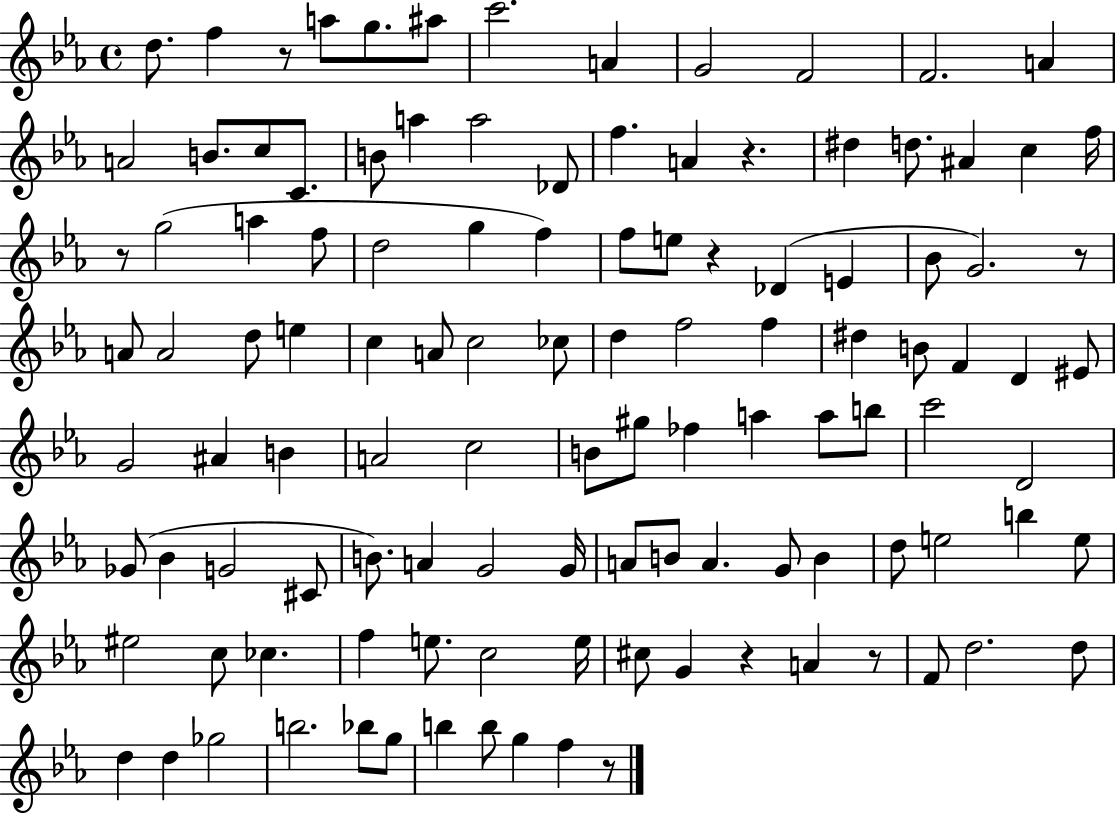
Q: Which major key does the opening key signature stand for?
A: Eb major